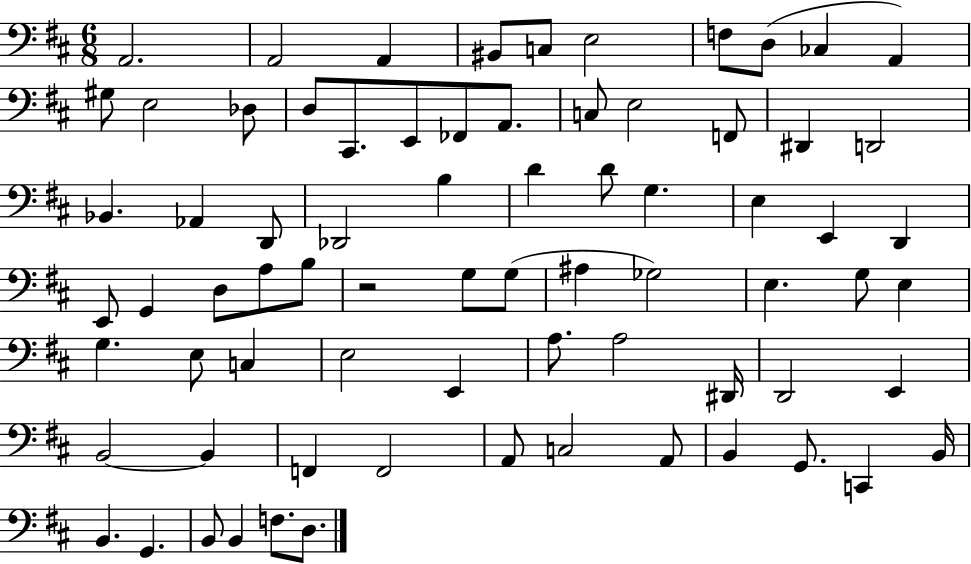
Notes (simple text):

A2/h. A2/h A2/q B#2/e C3/e E3/h F3/e D3/e Cb3/q A2/q G#3/e E3/h Db3/e D3/e C#2/e. E2/e Fb2/e A2/e. C3/e E3/h F2/e D#2/q D2/h Bb2/q. Ab2/q D2/e Db2/h B3/q D4/q D4/e G3/q. E3/q E2/q D2/q E2/e G2/q D3/e A3/e B3/e R/h G3/e G3/e A#3/q Gb3/h E3/q. G3/e E3/q G3/q. E3/e C3/q E3/h E2/q A3/e. A3/h D#2/s D2/h E2/q B2/h B2/q F2/q F2/h A2/e C3/h A2/e B2/q G2/e. C2/q B2/s B2/q. G2/q. B2/e B2/q F3/e. D3/e.